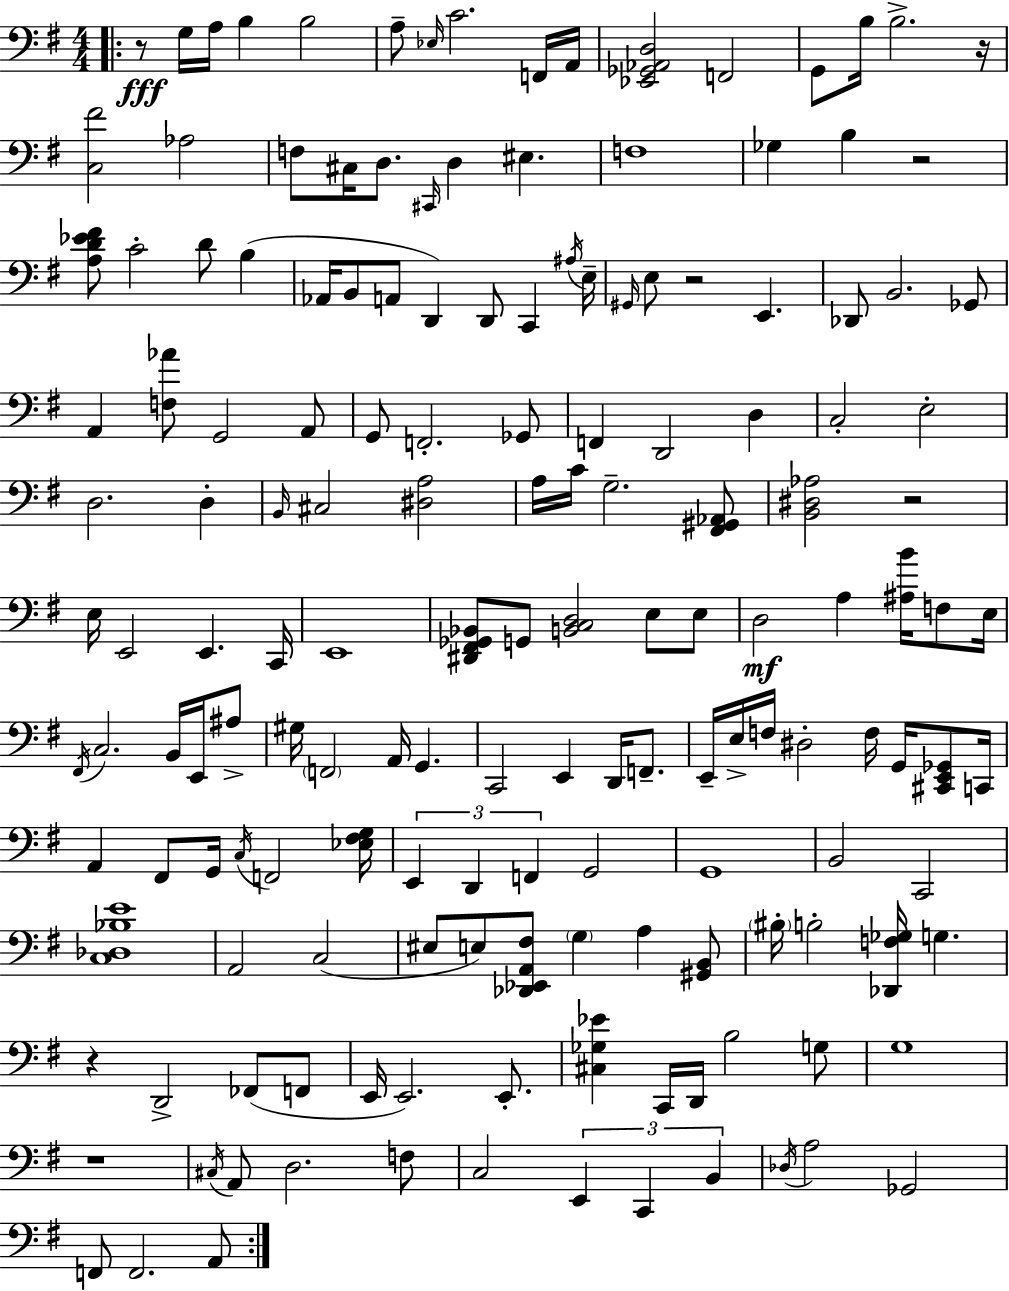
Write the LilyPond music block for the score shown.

{
  \clef bass
  \numericTimeSignature
  \time 4/4
  \key g \major
  \repeat volta 2 { \bar ".|:" r8\fff g16 a16 b4 b2 | a8-- \grace { ees16 } c'2. f,16 a,16 | <ees, ges, aes, d>2 f,2 | g,8 b16 b2.-> r16 | \break <c fis'>2 aes2 | f8 cis16 d8. \grace { cis,16 } d4 eis4. | f1 | ges4 b4 r2 | \break <a d' ees' fis'>8 c'2-. d'8 b4( | aes,16 b,8 a,8 d,4) d,8 c,4 \acciaccatura { ais16 } e16-- | \grace { gis,16 } e8 r2 e,4. | des,8 b,2. ges,8 | \break a,4 <f aes'>8 g,2 a,8 | g,8 f,2.-. ges,8 | f,4 d,2 d4 | c2-. e2-. | \break d2. d4-. | \grace { b,16 } cis2 <dis a>2 | a16 c'16 g2.-- <fis, gis, aes,>8 | <b, dis aes>2 r2 | \break e16 e,2 e,4. c,16 | e,1 | <dis, fis, ges, bes,>8 g,8 <b, c d>2 e8 e8 | d2\mf a4 <ais b'>16 f8 e16 | \break \acciaccatura { fis,16 } c2. b,16 e,16 ais8-> | gis16 \parenthesize f,2 a,16 g,4. | c,2 e,4 d,16 f,8.-- | e,16-- e16-> f16 dis2-. f16 g,16 <cis, e, ges,>8 c,16 | \break a,4 fis,8 g,16 \acciaccatura { c16 } f,2 <ees fis g>16 | \tuplet 3/2 { e,4 d,4 f,4 } g,2 | g,1 | b,2 c,2 | \break <c des bes e'>1 | a,2 c2( | eis8 e8) <des, ees, a, fis>8 \parenthesize g4 a4 <gis, b,>8 | \parenthesize bis16-. b2-. <des, f ges>16 g4. | \break r4 d,2-> fes,8( f,8 | e,16 e,2.) e,8.-. | <cis ges ees'>4 c,16 d,16 b2 g8 | g1 | \break r1 | \acciaccatura { cis16 } a,8 d2. f8 | c2 \tuplet 3/2 { e,4 c,4 b,4 } | \acciaccatura { des16 } a2 ges,2 | \break f,8 f,2. a,8 | }
}